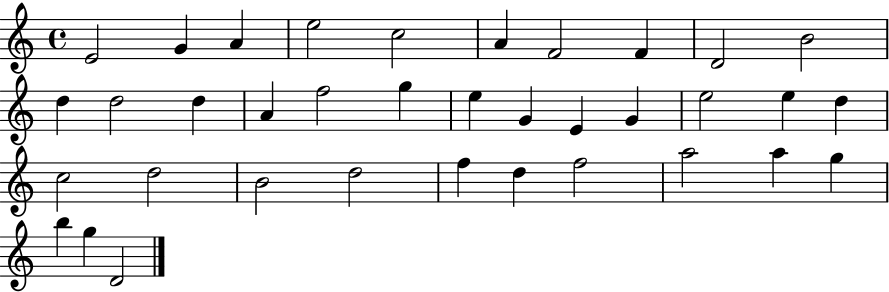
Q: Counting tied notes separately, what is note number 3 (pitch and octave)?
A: A4